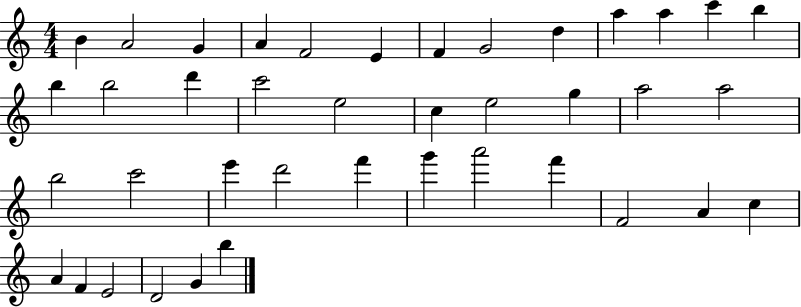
{
  \clef treble
  \numericTimeSignature
  \time 4/4
  \key c \major
  b'4 a'2 g'4 | a'4 f'2 e'4 | f'4 g'2 d''4 | a''4 a''4 c'''4 b''4 | \break b''4 b''2 d'''4 | c'''2 e''2 | c''4 e''2 g''4 | a''2 a''2 | \break b''2 c'''2 | e'''4 d'''2 f'''4 | g'''4 a'''2 f'''4 | f'2 a'4 c''4 | \break a'4 f'4 e'2 | d'2 g'4 b''4 | \bar "|."
}